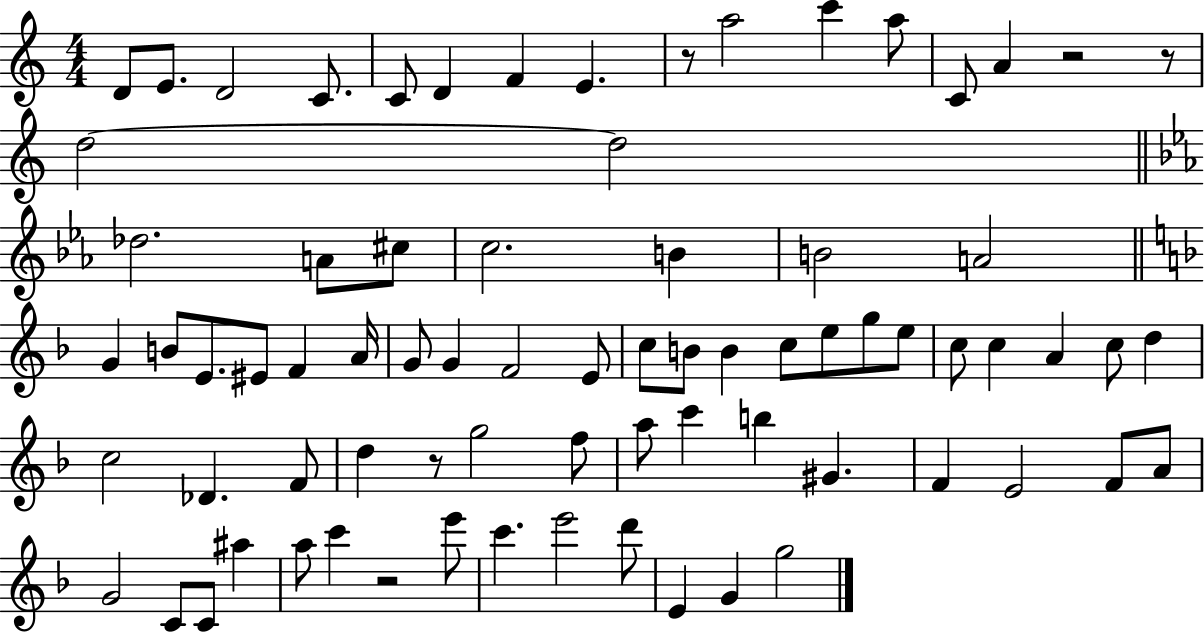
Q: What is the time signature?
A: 4/4